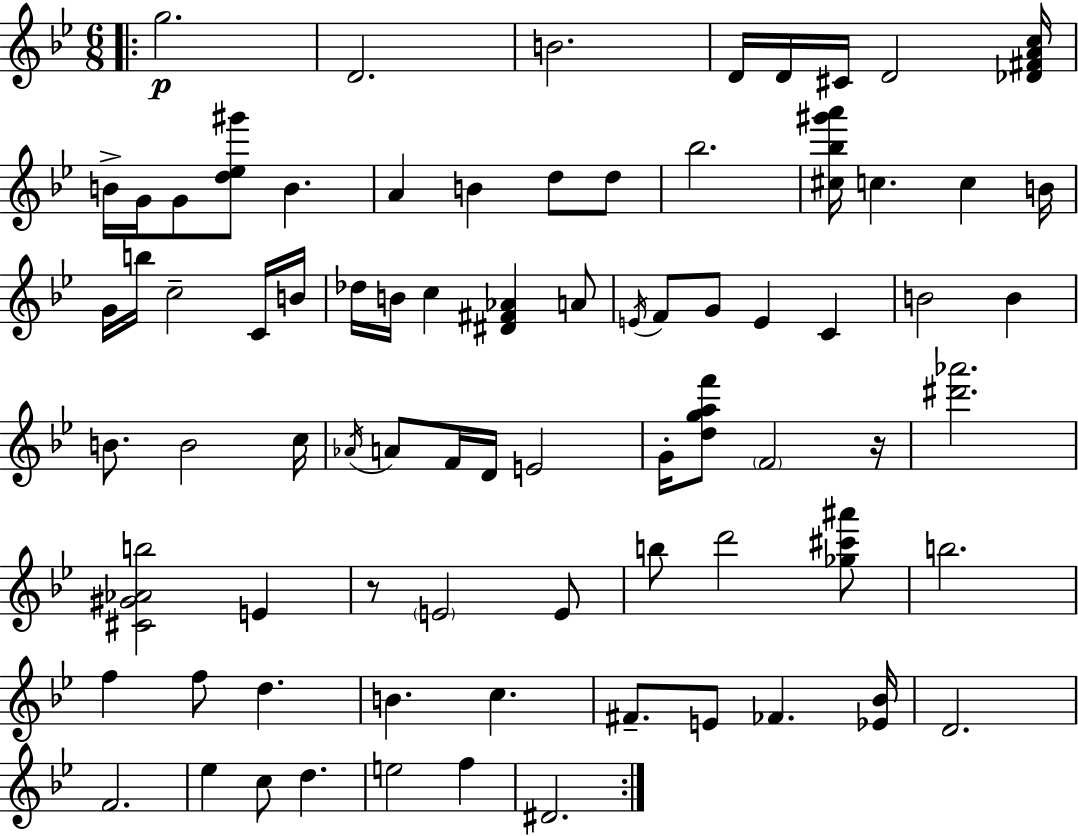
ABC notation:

X:1
T:
M:6/8
L:1/8
K:Bb
|: !p!g6 | D6 | =B6 | D/2 D/2 ^C/2 D4 [_D^FA=c]/2 |
!accent!=B/2 G/2 G [de^g'] =B3 | A2 =B2 d d | b6 | [^cb^g'a']/2 =c3 =c2 =B/2 |
G/2 =b/2 !tenuto!c4 C/2 =B/2 | _d/2 =B/2 c2 [^D^F_A]2 =A | {/=E/2} F G =E2 C2 | =B4 =B2 |
=B3/2 =B4 c/2 | {/_A/2} =A F/2 D/2 =E4 | .G/2 [dgaf'] F4 z/2 | [^d'_a']6 |
[^C^G_A=b]4 =E2 | z =E4 =E | =b d'4 [_g^c'^a'] | =b6 |
f2 f d3 | =B3 c3 | !tenuto!^F3/2 =E _F3 [_EB]/2 | D6 |
F6 | e2 c d3 | =e4 f2 | ^D6 :|